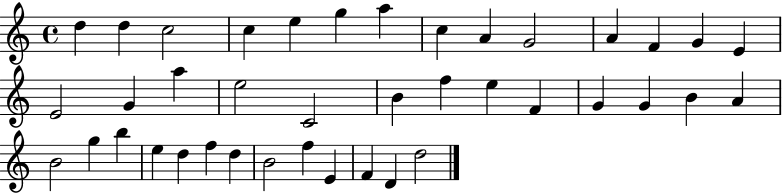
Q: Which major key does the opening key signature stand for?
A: C major